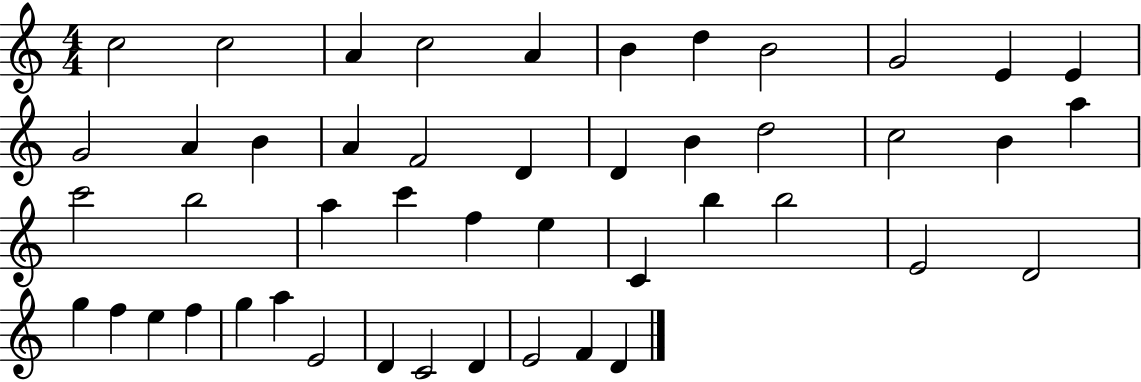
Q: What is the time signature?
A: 4/4